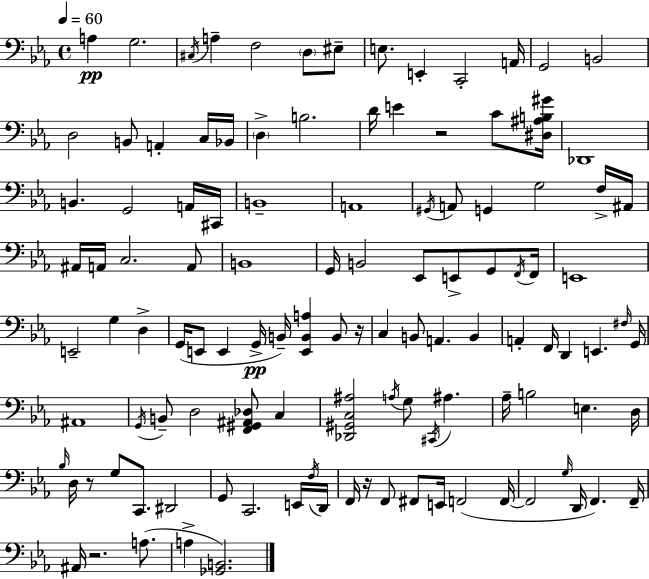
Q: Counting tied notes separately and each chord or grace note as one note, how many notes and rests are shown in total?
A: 115